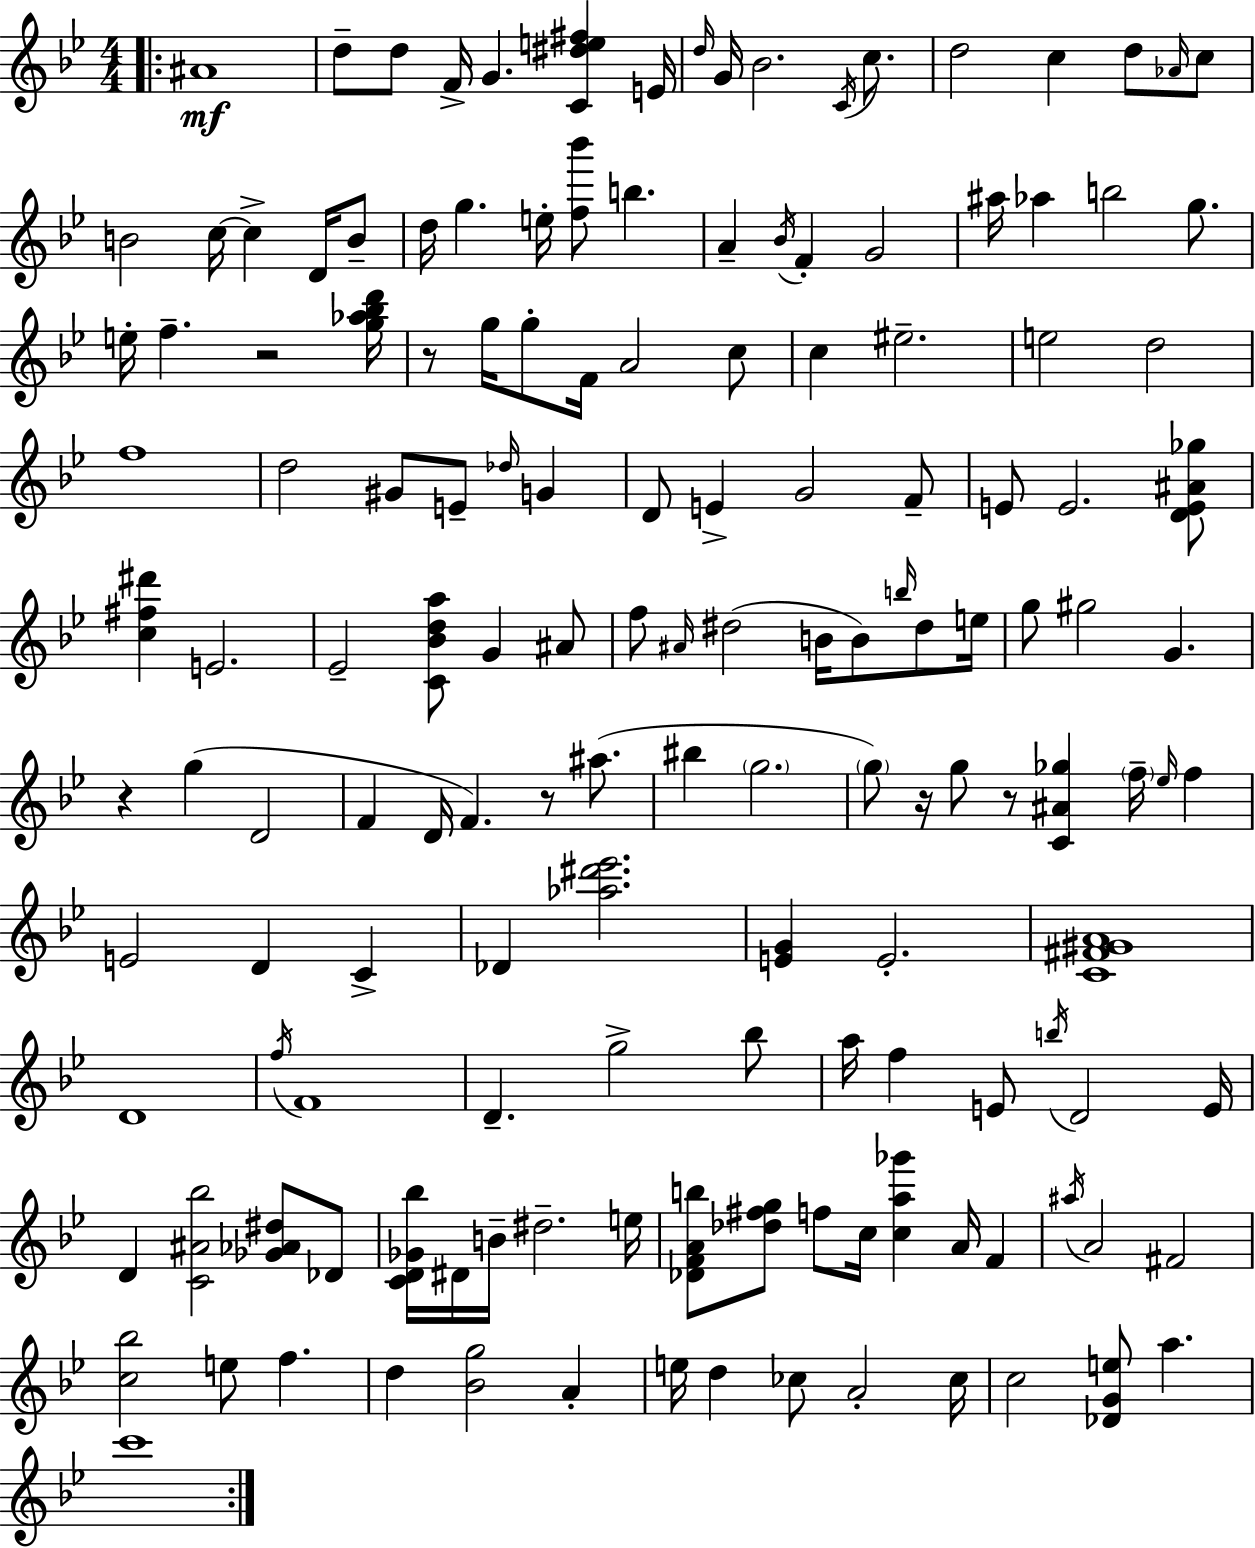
X:1
T:
M:4/4
L:1/8
K:Bb
|: !mf!^A8 | !tenuto!d d !accent!F/2 G3 [C^d=e^f]2 =E/2 | {d/2} G/2 B6 {/C/2} c3/2 | d4 c2 d {_A/2} c |
=B4 c/2- !accent!c2 D/2 !tenuto!=B | d/2 g3 .=e/2 [fb'] =b3 | !tenuto!A2 {/B/2} .F2 G4 | ^a/2 _a2 =b4 g3/2 |
.=e/2 !tenuto!f3 z4 [g_abd']/2 | z g/2 .g F/2 A4 c | c2 !tenuto!^e6 | =e4 d4 |
f8 | d4 ^G !tenuto!=E {_d/2} =G2 | D !accent!=E2 G4 !tenuto!F | =E =E6 [D=E^A_g] |
[c^f^d']2 =E6 | !tenuto!E4 [CBda] G2 ^A | f {^A/2} (^d4 =B/2 =B) {=b/2} ^d =e/2 | g ^g4 =G3 |
z2 (g2 D4 | F2 D/2 F3) z (^a3/2 | ^b2 g6 | g) z/2 g z [C^A_g]2 !tenuto!f/2 {e/2} f2 |
=E4 D2 !accent!C2 | _D2 [_a^d'e']6 | [=EG]2 .=E6 | [C^F^GA]8 |
D8 | {/f/2} F8 | !tenuto!D3 !accent!g4 b | a/2 f2 =E {/=b/2} D4 =E/2 |
D2 [C^Ab]4 [_G_A^d] _D | [CD_Gb]/2 ^D/2 !tenuto!=B/2 !tenuto!^d6 =e/2 | [_DFA=b] [_d^fg] =f c/2 [ca_g']2 A/2 =F2 | {/^a/2} =A4 ^F4 |
[cb]4 =e f3 | d2 [Bg]4 .A2 | =e/2 d2 _c .A4 _c/2 | c4 [_DG=e] a3 |
c'8 :|